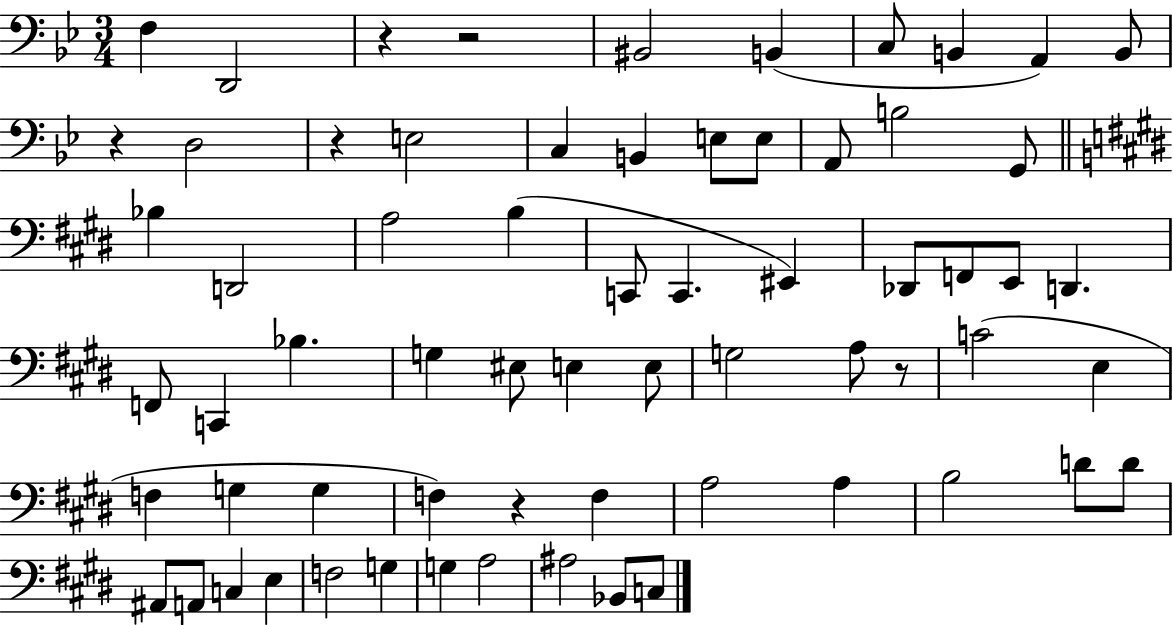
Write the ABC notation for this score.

X:1
T:
M:3/4
L:1/8
K:Bb clef=bass
F,2 D,,4 | z2 z4 | ^B,,4 (=B,,2 | C, =B,,2 A,,2) =B,, |
z2 D,4 | z2 =E,4 | C,2 =B,,2 =E, =E, | A,, =B,4 G,, ||
K:E clef=bass
_B,2 =D,,4 | A,4 (B,2 | =C,, =C,,3 ^E,,2) | _D,, =F,, E,, =D,,3 |
=F,, =C,,2 _B,3 | =G,2 ^E, =E,2 =E, | =G,4 A, z | (=C4 E,2 |
=F,2 =G,2 =G,2 | =F,2) z2 =F,2 | A,4 A,2 | B,4 =D =D |
^A,, =A,, =C,2 E,2 | =F,4 =G,2 | =G,2 A,4 | ^A,4 _B,, =C, |]